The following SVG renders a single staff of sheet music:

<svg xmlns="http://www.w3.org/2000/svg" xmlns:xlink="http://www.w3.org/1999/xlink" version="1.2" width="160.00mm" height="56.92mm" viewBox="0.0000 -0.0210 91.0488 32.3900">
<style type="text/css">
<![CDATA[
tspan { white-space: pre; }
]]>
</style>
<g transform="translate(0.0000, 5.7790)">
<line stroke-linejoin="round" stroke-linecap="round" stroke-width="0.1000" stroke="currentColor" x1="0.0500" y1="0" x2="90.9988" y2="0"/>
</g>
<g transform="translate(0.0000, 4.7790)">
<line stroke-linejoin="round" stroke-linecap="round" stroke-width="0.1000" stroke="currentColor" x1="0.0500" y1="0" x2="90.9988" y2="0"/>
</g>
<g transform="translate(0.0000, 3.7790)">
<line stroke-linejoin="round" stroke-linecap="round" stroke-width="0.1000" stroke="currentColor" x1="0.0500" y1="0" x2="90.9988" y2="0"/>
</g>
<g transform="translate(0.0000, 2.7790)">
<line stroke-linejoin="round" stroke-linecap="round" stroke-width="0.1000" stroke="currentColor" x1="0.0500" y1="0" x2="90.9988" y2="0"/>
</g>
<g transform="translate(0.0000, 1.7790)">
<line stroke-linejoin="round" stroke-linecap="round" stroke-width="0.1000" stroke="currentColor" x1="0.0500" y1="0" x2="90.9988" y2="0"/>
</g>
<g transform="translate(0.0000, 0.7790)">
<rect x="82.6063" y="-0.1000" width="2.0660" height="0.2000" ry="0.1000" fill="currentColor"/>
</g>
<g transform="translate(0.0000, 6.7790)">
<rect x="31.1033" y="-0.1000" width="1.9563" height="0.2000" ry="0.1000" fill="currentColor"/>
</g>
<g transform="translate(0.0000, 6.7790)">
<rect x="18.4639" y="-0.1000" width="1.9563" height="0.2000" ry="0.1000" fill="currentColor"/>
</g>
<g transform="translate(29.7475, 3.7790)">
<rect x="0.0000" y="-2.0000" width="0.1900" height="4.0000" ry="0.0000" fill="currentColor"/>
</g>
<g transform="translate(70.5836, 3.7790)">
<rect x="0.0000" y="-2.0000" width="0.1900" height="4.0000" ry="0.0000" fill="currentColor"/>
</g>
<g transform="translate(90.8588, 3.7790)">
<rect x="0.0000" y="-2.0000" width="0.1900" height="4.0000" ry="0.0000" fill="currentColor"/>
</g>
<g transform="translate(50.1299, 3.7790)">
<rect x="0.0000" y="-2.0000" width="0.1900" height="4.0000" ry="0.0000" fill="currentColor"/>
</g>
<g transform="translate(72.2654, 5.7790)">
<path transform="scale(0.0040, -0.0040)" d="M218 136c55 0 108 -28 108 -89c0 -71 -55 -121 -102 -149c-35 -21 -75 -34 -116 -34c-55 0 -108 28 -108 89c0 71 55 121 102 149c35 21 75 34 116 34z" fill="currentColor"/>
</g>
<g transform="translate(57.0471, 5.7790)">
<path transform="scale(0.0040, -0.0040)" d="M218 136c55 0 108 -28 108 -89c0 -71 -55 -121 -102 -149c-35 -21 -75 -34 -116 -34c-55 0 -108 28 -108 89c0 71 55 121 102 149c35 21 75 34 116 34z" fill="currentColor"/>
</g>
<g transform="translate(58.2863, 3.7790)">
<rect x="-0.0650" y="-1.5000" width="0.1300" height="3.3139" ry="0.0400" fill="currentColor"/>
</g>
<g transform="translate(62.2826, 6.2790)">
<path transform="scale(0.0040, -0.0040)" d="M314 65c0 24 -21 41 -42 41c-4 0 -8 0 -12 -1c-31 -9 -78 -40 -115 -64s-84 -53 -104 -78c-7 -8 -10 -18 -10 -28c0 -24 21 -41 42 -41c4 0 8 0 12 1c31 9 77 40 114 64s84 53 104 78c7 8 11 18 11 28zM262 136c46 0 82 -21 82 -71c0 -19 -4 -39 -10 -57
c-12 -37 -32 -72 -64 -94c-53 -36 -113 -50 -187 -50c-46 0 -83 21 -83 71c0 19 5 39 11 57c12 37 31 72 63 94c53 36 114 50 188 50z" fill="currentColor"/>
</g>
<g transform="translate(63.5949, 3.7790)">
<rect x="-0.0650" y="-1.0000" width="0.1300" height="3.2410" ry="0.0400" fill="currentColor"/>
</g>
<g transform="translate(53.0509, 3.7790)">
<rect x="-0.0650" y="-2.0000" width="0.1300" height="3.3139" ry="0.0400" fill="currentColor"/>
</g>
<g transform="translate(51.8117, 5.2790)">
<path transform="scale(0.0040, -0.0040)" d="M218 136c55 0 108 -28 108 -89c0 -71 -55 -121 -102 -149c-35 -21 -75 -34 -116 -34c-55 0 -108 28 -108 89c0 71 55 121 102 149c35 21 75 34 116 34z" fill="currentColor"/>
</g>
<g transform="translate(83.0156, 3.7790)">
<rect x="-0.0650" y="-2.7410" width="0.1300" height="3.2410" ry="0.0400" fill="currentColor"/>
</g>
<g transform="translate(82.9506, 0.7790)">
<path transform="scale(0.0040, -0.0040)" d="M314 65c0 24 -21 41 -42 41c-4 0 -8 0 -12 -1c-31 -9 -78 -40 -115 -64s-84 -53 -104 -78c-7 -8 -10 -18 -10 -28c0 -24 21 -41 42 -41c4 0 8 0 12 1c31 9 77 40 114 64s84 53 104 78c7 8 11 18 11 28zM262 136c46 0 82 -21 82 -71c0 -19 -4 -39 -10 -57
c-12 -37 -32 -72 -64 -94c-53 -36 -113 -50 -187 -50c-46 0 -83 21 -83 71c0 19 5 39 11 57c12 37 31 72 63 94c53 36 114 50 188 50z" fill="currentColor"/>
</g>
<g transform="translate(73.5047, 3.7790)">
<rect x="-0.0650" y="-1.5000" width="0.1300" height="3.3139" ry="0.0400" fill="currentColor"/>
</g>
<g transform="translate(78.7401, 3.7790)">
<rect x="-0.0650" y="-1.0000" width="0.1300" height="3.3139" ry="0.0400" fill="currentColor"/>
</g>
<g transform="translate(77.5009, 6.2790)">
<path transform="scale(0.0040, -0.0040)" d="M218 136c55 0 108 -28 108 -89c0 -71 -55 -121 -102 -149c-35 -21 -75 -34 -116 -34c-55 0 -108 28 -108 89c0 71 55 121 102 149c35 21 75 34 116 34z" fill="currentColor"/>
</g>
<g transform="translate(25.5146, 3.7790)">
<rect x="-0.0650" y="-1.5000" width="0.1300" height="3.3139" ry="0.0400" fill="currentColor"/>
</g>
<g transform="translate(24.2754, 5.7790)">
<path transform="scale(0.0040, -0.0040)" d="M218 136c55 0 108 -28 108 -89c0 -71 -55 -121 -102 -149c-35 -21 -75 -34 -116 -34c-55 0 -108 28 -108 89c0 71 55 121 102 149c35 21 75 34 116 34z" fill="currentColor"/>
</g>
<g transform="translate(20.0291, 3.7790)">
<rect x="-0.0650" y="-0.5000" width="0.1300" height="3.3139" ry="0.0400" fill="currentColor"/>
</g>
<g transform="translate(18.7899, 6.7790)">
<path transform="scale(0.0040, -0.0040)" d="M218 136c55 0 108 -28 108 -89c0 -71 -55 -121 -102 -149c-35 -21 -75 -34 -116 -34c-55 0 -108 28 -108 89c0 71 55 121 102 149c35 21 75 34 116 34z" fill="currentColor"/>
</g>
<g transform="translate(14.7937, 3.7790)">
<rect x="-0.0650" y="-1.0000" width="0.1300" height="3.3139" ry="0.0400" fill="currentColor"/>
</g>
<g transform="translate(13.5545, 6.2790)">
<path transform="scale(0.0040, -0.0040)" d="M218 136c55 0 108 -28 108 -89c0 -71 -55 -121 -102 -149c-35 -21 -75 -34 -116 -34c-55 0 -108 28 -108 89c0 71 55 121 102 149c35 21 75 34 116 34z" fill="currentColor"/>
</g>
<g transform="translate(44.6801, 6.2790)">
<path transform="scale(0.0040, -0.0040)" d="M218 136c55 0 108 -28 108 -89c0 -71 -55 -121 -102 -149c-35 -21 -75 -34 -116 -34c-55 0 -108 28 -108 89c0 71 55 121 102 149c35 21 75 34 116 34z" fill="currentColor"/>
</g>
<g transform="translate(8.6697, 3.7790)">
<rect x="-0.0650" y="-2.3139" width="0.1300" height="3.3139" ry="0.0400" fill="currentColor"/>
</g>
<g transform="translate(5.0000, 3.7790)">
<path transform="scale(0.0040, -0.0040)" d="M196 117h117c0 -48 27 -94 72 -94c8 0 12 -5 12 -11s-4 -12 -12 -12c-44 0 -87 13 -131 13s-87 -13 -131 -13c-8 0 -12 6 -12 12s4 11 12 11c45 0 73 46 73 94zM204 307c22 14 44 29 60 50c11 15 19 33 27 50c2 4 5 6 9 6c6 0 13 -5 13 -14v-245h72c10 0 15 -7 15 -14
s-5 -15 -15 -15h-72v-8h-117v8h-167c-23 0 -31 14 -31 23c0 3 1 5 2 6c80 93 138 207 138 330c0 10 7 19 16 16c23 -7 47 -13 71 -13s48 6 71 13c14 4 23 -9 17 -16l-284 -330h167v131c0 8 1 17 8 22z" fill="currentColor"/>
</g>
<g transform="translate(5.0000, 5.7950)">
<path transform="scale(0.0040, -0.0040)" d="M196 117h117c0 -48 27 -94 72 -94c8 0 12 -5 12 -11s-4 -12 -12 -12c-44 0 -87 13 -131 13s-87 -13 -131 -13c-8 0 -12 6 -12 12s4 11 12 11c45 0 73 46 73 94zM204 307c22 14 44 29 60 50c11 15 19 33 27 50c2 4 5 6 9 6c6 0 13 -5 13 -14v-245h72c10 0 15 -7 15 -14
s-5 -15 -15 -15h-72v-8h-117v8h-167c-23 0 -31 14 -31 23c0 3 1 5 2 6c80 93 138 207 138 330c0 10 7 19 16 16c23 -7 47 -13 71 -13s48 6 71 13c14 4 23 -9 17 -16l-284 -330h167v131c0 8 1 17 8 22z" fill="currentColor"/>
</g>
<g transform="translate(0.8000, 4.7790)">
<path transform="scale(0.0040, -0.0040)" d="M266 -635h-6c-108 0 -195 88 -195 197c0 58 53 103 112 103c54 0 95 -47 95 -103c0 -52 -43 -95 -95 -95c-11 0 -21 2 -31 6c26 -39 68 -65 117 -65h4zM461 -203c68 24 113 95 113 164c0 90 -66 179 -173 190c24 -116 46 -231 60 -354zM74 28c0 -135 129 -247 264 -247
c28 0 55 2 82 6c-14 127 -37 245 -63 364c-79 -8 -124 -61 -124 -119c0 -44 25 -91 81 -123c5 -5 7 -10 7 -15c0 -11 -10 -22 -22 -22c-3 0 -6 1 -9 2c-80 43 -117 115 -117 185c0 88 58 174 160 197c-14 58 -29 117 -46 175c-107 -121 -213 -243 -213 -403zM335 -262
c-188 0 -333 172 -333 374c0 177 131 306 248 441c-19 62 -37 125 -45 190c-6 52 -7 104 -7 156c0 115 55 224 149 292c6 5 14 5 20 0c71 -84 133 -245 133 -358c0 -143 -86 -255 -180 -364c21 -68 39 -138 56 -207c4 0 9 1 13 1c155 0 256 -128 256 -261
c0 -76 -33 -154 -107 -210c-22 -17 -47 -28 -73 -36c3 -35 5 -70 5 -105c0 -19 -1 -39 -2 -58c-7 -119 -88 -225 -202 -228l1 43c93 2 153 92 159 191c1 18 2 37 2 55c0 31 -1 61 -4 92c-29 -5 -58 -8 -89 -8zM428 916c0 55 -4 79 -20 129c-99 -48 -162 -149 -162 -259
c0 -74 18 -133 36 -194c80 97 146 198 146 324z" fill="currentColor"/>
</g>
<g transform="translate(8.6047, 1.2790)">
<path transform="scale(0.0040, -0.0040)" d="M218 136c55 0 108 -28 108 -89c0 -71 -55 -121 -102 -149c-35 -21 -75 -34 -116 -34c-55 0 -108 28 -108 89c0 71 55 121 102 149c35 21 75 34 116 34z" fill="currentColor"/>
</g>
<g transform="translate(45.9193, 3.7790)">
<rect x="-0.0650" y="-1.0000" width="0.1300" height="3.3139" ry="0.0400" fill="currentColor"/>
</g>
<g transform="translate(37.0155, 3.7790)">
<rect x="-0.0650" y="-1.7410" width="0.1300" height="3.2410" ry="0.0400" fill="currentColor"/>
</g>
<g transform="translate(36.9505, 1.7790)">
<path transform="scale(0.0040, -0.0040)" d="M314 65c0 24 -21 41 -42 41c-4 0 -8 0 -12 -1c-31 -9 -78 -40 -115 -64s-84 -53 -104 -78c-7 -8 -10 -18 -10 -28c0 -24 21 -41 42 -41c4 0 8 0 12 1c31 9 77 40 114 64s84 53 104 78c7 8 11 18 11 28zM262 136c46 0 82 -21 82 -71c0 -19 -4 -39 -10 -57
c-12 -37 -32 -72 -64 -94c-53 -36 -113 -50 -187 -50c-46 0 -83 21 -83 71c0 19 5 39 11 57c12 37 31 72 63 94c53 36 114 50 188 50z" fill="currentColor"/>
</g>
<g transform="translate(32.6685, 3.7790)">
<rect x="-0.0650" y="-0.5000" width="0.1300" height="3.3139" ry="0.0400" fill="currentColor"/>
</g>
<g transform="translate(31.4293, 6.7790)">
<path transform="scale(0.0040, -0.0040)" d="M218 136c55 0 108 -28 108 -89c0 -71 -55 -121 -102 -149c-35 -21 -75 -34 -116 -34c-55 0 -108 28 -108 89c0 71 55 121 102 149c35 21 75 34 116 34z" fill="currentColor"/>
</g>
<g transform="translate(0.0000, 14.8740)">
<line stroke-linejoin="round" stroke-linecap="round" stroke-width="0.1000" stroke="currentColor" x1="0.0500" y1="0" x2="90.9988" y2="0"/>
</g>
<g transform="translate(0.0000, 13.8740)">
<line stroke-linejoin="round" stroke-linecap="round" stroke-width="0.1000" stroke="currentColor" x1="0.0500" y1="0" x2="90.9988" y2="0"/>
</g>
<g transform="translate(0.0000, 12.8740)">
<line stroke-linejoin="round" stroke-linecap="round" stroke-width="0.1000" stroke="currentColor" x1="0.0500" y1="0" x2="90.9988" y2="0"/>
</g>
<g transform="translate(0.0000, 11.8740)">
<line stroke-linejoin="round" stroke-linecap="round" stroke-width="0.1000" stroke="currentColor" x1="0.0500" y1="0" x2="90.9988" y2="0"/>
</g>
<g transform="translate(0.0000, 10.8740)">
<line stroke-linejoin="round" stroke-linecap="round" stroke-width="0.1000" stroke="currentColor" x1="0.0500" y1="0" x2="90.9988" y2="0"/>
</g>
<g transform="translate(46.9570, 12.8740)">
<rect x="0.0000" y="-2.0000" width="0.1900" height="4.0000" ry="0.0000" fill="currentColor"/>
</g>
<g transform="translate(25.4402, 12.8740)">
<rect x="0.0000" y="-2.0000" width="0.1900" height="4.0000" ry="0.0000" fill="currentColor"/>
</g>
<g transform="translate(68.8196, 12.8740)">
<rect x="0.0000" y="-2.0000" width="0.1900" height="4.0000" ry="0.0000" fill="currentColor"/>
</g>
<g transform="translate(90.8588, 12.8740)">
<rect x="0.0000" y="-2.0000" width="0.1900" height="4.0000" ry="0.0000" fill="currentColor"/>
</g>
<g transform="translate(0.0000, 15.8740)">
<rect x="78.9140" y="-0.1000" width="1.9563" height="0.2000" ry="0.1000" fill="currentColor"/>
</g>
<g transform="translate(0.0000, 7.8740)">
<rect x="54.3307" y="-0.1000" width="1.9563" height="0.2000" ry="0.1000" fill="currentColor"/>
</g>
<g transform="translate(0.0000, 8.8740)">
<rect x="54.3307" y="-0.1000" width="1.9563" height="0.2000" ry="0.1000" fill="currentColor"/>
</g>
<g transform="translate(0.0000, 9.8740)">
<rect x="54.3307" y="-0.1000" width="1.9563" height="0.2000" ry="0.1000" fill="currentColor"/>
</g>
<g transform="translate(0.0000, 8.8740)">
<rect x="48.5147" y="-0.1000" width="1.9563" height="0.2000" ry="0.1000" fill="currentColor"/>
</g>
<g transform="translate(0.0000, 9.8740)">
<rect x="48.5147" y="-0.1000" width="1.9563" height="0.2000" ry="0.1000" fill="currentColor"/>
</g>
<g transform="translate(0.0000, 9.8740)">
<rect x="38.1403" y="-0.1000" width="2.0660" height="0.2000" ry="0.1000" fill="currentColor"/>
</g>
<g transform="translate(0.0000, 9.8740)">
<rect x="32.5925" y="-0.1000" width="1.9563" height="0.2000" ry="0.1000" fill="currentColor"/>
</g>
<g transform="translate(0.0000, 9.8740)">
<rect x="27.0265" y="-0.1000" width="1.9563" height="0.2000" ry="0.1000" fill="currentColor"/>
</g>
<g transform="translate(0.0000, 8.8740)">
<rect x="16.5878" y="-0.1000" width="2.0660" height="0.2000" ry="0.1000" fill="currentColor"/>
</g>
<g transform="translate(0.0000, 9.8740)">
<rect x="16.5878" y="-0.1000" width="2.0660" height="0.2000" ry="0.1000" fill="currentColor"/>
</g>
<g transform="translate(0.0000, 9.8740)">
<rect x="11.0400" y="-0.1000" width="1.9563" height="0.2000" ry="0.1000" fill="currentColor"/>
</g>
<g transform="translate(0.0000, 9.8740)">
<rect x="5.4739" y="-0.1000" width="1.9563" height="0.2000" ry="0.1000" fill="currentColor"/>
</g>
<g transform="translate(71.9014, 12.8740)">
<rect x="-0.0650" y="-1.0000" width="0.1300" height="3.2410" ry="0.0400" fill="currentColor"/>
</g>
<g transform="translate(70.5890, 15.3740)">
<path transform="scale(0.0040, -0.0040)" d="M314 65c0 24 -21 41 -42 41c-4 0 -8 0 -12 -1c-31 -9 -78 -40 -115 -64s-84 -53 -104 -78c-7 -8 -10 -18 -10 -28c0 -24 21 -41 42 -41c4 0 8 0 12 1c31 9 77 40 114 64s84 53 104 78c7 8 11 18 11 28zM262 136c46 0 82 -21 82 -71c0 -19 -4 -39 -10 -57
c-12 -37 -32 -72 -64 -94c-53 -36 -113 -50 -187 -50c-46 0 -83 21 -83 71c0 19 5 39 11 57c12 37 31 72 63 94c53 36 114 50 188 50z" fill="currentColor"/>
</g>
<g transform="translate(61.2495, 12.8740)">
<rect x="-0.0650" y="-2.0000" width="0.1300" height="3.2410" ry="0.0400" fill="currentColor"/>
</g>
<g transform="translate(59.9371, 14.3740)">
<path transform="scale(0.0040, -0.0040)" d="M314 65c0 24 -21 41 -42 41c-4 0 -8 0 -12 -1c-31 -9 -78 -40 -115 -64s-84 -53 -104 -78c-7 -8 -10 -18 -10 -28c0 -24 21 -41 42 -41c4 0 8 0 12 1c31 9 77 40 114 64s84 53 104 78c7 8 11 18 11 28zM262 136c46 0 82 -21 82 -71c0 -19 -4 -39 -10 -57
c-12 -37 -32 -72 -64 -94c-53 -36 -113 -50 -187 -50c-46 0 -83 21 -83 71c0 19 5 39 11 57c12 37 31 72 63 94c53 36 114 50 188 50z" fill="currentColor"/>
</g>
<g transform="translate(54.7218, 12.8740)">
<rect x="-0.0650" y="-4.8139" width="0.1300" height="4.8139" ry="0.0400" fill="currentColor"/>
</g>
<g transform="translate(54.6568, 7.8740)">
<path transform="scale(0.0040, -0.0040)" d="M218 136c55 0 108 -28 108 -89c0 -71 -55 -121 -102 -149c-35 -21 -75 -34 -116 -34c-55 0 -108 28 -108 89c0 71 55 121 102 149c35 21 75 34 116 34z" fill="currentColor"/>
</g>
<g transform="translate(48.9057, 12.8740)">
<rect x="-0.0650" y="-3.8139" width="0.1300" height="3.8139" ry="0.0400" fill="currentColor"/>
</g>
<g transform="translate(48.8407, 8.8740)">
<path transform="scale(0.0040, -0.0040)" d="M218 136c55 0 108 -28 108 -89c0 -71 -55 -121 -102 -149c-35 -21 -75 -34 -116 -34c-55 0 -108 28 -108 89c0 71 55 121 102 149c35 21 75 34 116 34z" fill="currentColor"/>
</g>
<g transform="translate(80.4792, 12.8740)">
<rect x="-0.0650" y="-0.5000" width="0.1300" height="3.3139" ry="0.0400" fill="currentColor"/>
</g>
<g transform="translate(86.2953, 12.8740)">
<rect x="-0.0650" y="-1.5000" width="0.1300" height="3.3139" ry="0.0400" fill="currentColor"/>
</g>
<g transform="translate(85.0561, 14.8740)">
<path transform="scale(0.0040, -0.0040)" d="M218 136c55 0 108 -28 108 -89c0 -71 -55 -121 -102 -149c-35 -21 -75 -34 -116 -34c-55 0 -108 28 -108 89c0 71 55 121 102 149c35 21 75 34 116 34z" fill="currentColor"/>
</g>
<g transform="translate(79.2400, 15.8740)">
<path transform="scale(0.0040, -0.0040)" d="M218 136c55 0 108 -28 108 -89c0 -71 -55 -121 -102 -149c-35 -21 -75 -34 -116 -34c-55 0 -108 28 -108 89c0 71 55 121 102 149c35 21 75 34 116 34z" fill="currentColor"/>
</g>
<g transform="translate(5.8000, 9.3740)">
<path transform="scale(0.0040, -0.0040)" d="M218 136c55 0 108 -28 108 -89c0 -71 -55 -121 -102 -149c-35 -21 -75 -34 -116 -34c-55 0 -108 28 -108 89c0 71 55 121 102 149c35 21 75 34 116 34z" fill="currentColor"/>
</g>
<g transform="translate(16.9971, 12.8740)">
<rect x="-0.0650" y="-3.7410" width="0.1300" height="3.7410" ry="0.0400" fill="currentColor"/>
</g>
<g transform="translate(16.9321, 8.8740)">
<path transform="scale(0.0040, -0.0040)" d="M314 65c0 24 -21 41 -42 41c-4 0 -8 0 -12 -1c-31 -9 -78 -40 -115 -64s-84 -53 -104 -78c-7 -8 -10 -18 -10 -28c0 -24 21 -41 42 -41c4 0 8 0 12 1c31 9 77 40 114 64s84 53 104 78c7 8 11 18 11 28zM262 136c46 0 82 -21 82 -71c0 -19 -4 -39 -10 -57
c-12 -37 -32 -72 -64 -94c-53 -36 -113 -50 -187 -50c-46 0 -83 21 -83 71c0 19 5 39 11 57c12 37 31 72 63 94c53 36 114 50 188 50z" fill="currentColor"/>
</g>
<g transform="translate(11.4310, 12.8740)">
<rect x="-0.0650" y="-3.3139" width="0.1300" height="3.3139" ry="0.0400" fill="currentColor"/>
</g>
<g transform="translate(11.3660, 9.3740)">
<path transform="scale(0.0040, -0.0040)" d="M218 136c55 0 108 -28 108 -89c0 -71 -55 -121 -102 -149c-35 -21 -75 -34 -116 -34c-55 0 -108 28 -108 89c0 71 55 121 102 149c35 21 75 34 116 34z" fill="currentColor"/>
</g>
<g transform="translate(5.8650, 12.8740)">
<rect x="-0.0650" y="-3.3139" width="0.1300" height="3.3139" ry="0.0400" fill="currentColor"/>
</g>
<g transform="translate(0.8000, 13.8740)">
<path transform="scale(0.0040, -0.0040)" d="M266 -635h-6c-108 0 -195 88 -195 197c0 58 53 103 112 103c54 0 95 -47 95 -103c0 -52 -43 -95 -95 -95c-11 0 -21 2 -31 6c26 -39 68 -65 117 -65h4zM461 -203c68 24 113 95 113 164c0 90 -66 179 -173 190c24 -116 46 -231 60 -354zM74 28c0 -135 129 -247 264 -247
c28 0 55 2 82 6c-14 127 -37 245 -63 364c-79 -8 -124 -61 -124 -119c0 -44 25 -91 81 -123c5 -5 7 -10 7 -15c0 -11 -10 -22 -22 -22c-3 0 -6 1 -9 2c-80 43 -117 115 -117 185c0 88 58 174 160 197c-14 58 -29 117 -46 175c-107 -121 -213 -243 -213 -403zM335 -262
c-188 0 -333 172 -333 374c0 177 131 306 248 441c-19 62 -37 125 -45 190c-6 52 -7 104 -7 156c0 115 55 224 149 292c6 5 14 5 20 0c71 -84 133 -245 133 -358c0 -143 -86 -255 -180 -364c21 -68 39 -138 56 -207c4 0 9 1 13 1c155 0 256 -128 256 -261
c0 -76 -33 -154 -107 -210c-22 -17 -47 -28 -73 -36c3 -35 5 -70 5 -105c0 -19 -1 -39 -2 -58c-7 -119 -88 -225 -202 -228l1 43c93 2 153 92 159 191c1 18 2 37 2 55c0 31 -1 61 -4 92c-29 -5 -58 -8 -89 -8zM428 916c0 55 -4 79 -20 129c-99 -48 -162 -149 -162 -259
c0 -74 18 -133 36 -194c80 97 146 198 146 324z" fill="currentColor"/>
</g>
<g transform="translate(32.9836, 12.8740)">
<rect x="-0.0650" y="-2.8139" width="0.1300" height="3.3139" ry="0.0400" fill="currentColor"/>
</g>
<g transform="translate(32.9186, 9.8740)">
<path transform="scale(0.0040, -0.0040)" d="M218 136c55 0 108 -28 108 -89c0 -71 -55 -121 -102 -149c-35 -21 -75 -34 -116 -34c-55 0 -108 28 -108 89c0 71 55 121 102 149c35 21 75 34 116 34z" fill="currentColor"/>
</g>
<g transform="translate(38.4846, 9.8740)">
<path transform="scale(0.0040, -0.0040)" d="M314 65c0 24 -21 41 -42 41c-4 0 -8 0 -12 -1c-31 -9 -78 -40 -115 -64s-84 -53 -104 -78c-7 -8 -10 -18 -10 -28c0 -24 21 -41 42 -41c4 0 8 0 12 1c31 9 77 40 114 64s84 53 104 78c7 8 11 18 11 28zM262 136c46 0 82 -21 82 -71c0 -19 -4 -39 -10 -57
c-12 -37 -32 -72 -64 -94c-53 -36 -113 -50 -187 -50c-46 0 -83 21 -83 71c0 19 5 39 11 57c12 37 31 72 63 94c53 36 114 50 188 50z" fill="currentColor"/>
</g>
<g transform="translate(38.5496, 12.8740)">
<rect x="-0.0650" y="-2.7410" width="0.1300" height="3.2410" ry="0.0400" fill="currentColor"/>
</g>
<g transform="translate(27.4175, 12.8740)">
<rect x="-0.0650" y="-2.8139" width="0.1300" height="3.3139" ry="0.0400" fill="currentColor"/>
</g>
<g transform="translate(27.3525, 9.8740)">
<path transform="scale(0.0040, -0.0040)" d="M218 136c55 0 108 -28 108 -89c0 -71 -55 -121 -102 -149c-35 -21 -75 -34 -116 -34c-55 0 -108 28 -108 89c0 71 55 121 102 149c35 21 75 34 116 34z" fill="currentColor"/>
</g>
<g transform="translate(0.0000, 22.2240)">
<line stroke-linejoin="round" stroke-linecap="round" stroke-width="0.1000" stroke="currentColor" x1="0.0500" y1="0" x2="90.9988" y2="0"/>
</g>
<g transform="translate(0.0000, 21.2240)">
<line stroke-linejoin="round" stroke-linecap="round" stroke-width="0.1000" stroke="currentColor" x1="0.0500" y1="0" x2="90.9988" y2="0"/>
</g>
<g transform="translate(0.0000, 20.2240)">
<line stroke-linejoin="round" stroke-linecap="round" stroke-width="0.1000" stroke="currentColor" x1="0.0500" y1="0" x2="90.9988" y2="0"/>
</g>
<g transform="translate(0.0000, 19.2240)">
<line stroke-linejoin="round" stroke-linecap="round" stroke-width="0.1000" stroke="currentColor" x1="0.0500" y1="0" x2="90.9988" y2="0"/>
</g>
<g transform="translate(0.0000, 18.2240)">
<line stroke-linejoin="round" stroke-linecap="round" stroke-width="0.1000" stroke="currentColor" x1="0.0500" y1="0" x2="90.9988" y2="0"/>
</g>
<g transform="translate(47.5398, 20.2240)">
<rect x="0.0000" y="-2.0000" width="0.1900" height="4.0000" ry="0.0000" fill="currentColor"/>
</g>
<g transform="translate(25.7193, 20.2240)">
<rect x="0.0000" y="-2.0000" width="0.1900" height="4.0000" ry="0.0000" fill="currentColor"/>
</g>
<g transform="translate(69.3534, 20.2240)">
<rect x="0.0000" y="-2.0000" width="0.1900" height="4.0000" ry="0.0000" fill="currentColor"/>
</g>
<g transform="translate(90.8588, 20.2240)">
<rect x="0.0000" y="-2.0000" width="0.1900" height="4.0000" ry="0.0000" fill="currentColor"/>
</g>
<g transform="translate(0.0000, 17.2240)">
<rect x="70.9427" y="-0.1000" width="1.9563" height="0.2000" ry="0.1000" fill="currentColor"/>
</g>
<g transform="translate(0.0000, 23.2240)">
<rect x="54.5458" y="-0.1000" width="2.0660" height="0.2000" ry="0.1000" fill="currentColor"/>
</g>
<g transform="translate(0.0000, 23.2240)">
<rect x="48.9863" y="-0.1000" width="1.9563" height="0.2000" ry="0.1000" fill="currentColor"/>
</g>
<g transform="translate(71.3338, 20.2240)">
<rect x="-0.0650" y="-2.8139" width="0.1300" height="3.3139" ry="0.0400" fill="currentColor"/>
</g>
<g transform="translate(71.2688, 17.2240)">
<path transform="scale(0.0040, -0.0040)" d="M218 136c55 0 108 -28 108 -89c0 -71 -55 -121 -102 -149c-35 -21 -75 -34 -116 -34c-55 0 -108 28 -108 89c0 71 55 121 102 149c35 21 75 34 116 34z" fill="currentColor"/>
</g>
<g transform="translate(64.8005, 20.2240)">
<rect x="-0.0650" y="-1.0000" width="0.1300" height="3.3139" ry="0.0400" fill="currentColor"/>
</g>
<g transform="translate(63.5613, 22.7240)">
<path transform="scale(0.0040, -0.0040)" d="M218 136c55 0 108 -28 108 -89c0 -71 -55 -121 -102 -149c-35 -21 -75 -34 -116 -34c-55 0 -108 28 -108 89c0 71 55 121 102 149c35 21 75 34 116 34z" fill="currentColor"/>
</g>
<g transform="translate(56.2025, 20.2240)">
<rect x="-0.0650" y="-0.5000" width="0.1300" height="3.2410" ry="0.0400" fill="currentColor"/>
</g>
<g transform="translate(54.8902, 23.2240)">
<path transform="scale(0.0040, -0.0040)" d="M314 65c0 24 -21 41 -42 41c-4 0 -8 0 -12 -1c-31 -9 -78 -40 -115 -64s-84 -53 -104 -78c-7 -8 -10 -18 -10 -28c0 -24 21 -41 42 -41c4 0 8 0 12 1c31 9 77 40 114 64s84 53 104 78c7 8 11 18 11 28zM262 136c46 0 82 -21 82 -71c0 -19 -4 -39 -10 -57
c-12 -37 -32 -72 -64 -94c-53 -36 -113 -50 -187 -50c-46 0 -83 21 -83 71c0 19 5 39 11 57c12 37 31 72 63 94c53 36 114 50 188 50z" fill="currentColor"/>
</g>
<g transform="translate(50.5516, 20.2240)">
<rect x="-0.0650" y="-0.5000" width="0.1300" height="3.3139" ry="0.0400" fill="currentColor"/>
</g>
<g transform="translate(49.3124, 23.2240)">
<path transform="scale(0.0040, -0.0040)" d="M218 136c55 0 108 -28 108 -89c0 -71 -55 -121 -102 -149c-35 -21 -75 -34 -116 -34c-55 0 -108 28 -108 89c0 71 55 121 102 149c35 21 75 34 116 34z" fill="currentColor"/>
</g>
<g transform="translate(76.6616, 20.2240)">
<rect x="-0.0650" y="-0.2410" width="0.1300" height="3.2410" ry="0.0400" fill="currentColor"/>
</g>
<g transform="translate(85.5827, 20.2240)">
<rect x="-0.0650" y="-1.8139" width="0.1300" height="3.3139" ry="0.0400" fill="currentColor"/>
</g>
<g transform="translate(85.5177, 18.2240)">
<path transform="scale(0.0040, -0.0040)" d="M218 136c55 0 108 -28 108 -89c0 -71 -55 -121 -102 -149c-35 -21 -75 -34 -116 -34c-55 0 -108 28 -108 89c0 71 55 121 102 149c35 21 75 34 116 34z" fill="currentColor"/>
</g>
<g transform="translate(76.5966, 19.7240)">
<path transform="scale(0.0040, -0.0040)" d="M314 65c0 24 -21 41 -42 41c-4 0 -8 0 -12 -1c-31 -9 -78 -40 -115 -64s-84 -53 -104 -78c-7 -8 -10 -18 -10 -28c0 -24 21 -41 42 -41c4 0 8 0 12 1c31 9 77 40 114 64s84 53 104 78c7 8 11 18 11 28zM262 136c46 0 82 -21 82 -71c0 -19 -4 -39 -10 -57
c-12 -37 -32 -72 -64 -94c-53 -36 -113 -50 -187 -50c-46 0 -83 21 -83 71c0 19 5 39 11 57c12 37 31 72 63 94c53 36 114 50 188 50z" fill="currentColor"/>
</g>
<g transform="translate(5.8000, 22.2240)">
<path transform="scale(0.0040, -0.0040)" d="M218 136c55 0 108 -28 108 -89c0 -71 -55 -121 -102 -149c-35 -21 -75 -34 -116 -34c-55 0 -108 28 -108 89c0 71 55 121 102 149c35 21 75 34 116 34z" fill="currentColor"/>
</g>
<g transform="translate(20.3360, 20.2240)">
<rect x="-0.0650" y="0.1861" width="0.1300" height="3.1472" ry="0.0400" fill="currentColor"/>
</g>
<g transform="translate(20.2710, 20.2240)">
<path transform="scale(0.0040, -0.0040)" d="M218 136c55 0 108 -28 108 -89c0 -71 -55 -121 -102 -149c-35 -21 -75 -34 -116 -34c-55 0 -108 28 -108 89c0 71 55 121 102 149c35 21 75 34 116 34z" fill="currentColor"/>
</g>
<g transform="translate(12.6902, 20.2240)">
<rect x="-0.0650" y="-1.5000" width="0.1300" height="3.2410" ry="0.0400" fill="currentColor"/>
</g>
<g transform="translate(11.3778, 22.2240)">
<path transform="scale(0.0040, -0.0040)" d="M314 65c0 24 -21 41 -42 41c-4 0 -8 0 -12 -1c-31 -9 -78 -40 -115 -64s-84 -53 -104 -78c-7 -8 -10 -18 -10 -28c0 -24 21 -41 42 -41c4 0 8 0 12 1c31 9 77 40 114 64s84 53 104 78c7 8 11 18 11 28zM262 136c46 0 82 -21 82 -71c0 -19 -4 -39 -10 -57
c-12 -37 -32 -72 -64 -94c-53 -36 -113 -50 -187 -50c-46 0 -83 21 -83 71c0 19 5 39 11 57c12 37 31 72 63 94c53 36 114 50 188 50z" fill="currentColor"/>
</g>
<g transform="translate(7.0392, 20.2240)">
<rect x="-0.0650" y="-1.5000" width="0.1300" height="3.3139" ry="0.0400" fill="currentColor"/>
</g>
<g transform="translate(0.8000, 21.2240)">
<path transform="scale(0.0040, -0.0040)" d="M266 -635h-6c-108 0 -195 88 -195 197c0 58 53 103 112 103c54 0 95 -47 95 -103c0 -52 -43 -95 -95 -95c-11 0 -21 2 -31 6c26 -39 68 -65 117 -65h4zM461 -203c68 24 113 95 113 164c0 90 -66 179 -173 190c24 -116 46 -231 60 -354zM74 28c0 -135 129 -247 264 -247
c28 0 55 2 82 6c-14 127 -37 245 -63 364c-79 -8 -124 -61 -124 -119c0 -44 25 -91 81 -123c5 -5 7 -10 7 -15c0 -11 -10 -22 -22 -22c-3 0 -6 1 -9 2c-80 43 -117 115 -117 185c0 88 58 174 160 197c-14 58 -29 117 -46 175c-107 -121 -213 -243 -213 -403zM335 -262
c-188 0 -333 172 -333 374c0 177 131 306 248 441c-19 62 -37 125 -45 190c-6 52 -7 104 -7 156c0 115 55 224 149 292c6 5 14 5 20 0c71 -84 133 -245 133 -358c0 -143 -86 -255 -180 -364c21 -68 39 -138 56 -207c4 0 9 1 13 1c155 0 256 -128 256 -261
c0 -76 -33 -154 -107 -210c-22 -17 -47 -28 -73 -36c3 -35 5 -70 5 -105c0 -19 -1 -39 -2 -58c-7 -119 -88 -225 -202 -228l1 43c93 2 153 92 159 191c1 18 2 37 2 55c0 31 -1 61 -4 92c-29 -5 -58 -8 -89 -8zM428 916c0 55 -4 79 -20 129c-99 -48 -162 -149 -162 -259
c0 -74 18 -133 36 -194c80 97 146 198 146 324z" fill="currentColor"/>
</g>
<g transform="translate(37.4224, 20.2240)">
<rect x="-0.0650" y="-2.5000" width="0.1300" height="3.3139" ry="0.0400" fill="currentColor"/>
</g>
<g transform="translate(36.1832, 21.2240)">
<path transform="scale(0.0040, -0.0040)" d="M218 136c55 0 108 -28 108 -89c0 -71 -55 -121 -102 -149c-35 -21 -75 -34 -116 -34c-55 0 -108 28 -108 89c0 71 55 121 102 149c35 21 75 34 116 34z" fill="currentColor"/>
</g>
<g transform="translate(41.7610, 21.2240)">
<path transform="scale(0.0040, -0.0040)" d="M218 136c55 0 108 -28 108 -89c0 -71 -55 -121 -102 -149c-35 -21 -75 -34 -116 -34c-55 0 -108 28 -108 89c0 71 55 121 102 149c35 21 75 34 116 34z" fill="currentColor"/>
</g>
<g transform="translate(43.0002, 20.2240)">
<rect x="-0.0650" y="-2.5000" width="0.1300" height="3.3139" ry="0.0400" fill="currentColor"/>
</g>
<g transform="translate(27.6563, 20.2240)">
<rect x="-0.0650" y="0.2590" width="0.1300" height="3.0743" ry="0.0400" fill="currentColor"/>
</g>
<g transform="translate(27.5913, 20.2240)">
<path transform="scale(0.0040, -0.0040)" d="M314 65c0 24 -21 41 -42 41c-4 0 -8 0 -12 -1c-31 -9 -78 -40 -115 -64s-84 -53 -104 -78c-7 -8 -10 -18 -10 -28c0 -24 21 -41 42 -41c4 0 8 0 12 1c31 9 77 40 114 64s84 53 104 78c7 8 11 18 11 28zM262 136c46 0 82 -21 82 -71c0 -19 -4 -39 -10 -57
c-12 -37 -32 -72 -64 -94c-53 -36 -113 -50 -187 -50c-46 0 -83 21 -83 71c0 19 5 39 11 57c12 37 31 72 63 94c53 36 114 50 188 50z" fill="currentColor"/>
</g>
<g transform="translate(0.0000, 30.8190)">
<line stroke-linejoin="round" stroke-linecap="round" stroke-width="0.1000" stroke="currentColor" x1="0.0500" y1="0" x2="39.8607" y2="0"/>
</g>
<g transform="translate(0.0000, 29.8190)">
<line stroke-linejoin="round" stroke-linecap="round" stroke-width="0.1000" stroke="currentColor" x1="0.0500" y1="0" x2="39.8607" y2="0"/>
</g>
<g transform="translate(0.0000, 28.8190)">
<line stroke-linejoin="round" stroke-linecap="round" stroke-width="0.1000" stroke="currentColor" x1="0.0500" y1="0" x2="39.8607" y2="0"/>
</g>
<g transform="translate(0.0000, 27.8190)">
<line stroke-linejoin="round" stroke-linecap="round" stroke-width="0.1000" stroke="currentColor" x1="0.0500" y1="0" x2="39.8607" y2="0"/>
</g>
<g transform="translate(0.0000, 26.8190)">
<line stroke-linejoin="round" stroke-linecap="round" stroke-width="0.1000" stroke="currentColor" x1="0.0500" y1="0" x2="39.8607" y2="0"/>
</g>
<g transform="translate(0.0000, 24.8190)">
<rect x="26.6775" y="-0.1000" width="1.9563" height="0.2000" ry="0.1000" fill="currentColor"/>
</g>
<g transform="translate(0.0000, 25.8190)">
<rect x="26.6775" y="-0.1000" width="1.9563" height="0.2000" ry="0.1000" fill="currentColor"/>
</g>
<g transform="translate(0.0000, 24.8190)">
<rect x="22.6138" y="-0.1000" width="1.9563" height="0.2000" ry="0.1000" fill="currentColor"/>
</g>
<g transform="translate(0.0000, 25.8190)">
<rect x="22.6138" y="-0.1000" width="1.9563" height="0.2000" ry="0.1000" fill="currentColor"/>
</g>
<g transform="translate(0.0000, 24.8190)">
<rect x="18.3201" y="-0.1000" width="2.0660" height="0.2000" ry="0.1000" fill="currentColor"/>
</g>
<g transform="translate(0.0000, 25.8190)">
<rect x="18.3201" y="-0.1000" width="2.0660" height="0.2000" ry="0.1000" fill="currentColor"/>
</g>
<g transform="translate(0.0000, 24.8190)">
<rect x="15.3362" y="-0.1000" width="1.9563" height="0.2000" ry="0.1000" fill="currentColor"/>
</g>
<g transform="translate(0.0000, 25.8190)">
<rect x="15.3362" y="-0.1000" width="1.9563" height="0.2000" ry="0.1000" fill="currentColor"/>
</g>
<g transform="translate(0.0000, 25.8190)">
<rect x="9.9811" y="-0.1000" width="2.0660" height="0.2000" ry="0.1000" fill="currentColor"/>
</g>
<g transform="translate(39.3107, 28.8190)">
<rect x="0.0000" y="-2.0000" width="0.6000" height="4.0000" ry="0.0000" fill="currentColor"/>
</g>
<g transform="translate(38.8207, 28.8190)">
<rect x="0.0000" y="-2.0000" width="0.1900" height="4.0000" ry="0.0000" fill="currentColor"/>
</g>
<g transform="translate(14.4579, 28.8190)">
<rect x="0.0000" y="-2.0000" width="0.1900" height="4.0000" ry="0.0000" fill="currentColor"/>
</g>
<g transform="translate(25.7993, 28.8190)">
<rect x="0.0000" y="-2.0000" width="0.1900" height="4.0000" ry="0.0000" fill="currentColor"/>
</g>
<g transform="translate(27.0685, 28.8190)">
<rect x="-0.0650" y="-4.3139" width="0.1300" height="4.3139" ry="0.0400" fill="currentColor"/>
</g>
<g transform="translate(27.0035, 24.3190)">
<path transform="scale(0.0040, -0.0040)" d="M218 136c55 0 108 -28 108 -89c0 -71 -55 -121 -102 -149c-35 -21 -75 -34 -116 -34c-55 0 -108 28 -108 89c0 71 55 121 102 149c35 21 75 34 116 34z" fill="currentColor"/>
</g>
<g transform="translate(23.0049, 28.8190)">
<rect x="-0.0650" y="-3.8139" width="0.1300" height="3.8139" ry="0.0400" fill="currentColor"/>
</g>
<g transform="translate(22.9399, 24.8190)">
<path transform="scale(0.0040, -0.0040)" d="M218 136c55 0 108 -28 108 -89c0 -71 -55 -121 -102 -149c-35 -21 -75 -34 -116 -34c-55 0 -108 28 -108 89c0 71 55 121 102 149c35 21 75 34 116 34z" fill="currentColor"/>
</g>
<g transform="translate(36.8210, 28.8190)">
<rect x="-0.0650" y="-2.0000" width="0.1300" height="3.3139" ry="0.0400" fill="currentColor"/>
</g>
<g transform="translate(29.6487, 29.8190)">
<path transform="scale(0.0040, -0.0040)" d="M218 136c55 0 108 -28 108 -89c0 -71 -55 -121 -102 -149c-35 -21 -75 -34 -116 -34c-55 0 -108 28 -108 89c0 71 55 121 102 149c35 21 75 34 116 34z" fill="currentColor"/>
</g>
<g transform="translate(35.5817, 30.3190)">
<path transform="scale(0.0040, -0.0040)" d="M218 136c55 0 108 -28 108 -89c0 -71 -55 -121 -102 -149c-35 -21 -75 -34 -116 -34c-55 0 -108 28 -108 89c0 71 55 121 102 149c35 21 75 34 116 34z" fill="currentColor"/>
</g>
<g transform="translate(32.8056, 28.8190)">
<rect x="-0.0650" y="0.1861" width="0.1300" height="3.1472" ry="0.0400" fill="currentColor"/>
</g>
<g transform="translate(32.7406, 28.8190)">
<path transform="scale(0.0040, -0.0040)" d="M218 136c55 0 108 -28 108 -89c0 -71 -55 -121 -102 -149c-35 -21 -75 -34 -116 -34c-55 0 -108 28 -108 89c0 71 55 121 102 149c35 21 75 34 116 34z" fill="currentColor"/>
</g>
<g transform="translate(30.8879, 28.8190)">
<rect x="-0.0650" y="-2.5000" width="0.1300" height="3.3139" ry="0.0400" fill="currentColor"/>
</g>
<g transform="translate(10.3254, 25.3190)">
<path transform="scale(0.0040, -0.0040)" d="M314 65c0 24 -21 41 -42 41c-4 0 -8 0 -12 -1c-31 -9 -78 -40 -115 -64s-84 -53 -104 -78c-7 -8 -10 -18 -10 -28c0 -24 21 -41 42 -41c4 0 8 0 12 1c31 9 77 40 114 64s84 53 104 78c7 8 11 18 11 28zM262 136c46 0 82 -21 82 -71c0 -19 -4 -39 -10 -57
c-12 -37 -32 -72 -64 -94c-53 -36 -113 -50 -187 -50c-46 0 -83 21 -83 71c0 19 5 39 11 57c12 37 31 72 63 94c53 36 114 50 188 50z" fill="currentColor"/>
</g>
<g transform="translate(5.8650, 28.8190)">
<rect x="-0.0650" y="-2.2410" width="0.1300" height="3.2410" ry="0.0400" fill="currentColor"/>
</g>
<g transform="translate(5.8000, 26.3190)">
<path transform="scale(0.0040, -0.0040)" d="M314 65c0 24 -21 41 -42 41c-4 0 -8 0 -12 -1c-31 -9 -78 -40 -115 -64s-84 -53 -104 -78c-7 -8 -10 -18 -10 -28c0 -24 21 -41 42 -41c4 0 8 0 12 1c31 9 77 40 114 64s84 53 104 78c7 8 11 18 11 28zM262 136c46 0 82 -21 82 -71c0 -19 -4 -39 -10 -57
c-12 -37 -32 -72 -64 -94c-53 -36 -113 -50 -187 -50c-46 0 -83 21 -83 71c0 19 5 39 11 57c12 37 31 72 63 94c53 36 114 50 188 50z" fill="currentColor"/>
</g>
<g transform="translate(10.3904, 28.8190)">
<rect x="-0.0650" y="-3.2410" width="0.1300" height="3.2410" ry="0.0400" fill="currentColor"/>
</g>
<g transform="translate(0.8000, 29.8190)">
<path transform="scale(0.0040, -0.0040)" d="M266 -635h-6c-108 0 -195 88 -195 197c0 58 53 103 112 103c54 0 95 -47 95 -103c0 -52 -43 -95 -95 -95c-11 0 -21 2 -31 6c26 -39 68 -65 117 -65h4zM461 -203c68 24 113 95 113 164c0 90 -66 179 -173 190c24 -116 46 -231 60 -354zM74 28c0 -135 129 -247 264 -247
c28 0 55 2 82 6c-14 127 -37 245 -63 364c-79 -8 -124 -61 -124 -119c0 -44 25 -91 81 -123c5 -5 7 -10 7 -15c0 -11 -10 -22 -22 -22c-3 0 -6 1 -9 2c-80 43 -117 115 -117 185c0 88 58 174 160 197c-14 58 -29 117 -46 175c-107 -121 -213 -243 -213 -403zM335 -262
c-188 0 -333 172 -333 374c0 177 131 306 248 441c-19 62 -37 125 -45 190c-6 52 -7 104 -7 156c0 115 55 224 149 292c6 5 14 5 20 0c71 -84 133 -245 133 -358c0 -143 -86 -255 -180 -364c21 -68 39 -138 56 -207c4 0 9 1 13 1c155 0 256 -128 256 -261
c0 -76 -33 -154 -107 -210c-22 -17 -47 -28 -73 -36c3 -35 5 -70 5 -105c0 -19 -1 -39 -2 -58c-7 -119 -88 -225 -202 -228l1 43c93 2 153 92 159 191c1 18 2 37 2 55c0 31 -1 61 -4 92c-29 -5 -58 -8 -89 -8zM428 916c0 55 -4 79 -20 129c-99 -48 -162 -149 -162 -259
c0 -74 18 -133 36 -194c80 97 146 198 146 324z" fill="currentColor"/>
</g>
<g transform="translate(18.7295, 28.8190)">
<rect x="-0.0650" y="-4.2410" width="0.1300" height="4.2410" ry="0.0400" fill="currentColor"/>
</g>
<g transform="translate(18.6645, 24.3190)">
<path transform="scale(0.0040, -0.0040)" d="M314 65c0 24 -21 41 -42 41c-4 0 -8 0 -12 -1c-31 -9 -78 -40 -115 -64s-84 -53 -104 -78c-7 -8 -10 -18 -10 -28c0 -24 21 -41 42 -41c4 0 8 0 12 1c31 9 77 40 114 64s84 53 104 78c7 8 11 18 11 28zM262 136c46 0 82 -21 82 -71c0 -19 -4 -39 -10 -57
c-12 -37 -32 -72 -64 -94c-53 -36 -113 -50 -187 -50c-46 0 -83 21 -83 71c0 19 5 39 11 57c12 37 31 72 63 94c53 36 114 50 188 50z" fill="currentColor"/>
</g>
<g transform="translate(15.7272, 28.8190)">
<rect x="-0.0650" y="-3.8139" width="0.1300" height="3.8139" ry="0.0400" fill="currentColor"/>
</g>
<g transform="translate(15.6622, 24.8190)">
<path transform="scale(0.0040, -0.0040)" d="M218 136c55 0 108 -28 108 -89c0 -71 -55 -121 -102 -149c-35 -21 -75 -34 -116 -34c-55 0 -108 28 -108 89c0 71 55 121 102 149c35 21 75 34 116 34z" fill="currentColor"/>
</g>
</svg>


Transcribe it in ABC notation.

X:1
T:
M:4/4
L:1/8
K:C
g2 D2 C2 E2 | C2 f4 D2 | F2 E2 D4 | E2 D2 a4 |
b2 b2 c'4 | a2 a2 a4 | c'2 e'2 F4 | D4 C2 E2 |
E2 E4 B2 | B4 G2 G2 | C2 C4 D2 | a2 c4 f2 |
g4 b4 | c'2 d'4 c'2 | d'2 G2 B2 F2 |]